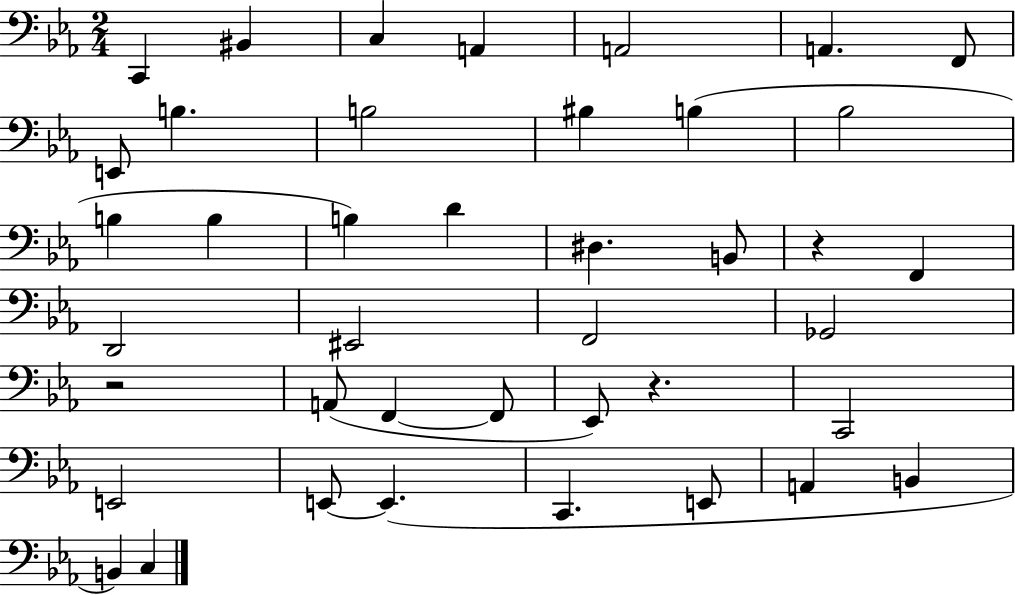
X:1
T:
M:2/4
L:1/8
K:Eb clef=bass
C,,2 ^B,,2 | C,2 =A,,2 | =A,,4 | =A,,3 F,, |
=E,, =B,3 | =B,4 | ^B,2 (=B,2 | B,4 |
=B,2 =B,2 | =B,2) D2 | ^D,3 =B,, | z2 F,,2 |
D,,4 | ^E,,4 | F,,4 | _G,,4 |
z4 | (=A,, F,,2- F,, | E,,) z3 | C,,4 |
=E,,4 | =E,,- (=E,,3 | C,,3 =E,, | =A,,2 =B,,2 |
=B,,2) C,2 |]